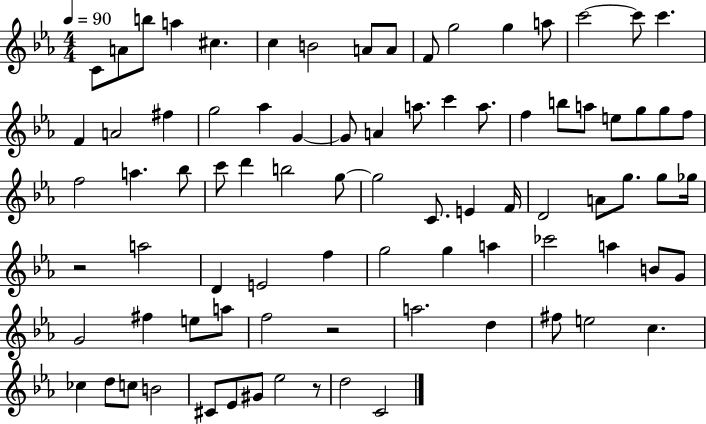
C4/e A4/e B5/e A5/q C#5/q. C5/q B4/h A4/e A4/e F4/e G5/h G5/q A5/e C6/h C6/e C6/q. F4/q A4/h F#5/q G5/h Ab5/q G4/q G4/e A4/q A5/e. C6/q A5/e. F5/q B5/e A5/e E5/e G5/e G5/e F5/e F5/h A5/q. Bb5/e C6/e D6/q B5/h G5/e G5/h C4/e. E4/q F4/s D4/h A4/e G5/e. G5/e Gb5/s R/h A5/h D4/q E4/h F5/q G5/h G5/q A5/q Cb6/h A5/q B4/e G4/e G4/h F#5/q E5/e A5/e F5/h R/h A5/h. D5/q F#5/e E5/h C5/q. Cb5/q D5/e C5/e B4/h C#4/e Eb4/e G#4/e Eb5/h R/e D5/h C4/h